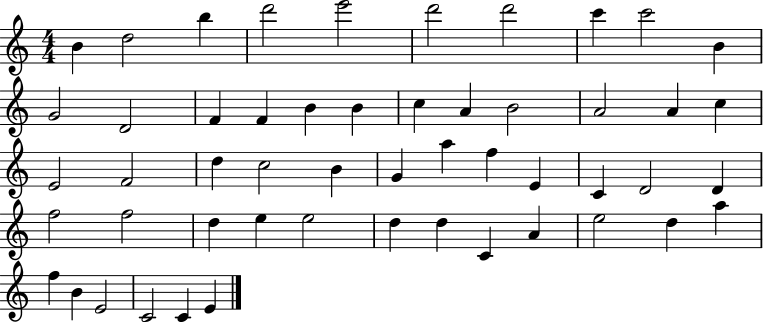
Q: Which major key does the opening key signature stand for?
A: C major